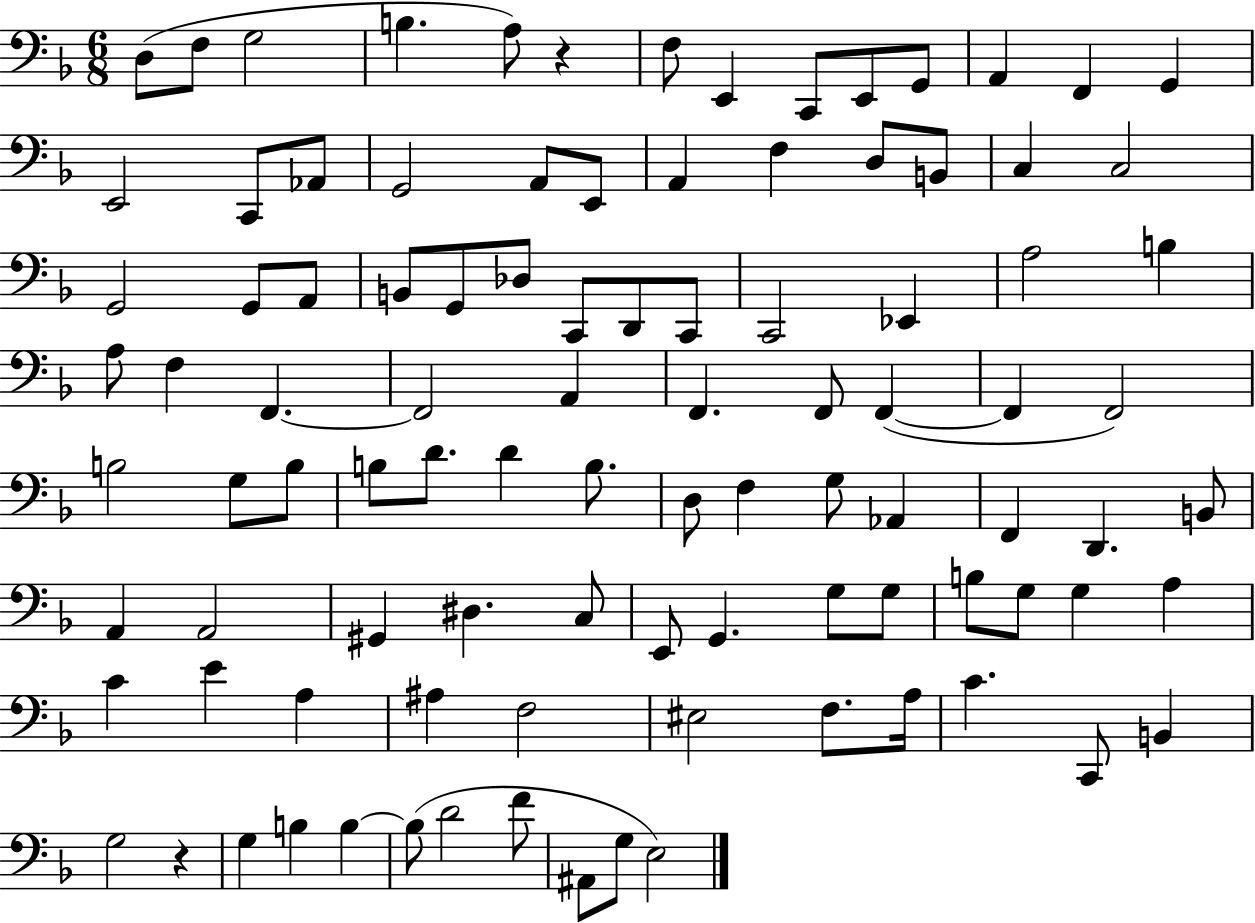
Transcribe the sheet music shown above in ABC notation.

X:1
T:
M:6/8
L:1/8
K:F clef=bass
(D, F, G,4 | =B,3 A,) z2 | F, E,,2 C,, E,, G,, | A,,2 F,,2 G,,2 |
E,,4 C,, _A,, | G,,4 A,, E,, | A,,2 F,2 D, =B,, | C,2 C,4 |
G,,4 G,, A,, | =B,, G,, _D, C,, =D,, C,, | C,,4 _E,,2 | A,4 =B,2 |
A, F,2 F,,3- | F,,4 A,,2 | F,,3 F,, (F,,2- | F,,2 F,,4) |
=B,4 G, =B, | =B, D3/2 D2 =B,3/2 | D, F,2 G, _A,,2 | F,,2 D,,3 =B,, |
A,,2 A,,4 | ^G,,2 ^D,3 C, | E,, G,,3 G, G, | =B, G, G,2 A,2 |
C2 E2 A,2 | ^A,2 F,4 | ^E,4 F,3/2 A,/2 | C3 C,, =B,,2 |
G,4 z2 | G,2 =B,2 =B,2- | (=B, D4 F | ^A,, G, E,4) |]